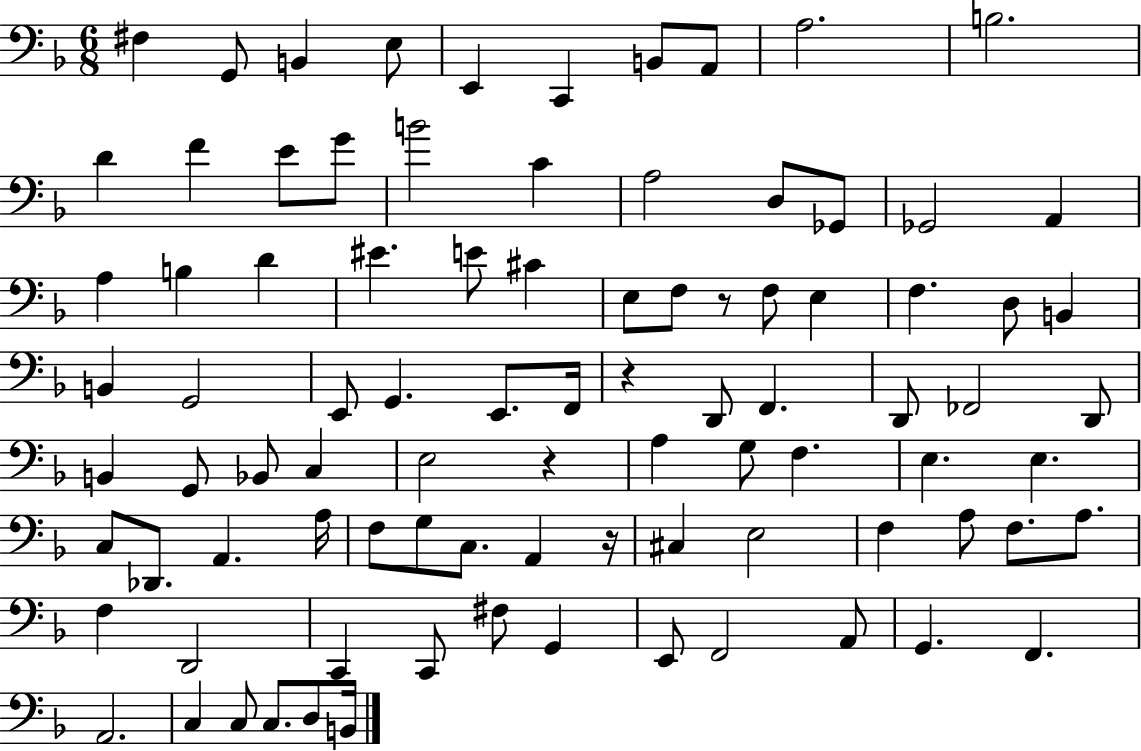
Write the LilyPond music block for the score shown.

{
  \clef bass
  \numericTimeSignature
  \time 6/8
  \key f \major
  fis4 g,8 b,4 e8 | e,4 c,4 b,8 a,8 | a2. | b2. | \break d'4 f'4 e'8 g'8 | b'2 c'4 | a2 d8 ges,8 | ges,2 a,4 | \break a4 b4 d'4 | eis'4. e'8 cis'4 | e8 f8 r8 f8 e4 | f4. d8 b,4 | \break b,4 g,2 | e,8 g,4. e,8. f,16 | r4 d,8 f,4. | d,8 fes,2 d,8 | \break b,4 g,8 bes,8 c4 | e2 r4 | a4 g8 f4. | e4. e4. | \break c8 des,8. a,4. a16 | f8 g8 c8. a,4 r16 | cis4 e2 | f4 a8 f8. a8. | \break f4 d,2 | c,4 c,8 fis8 g,4 | e,8 f,2 a,8 | g,4. f,4. | \break a,2. | c4 c8 c8. d8 b,16 | \bar "|."
}